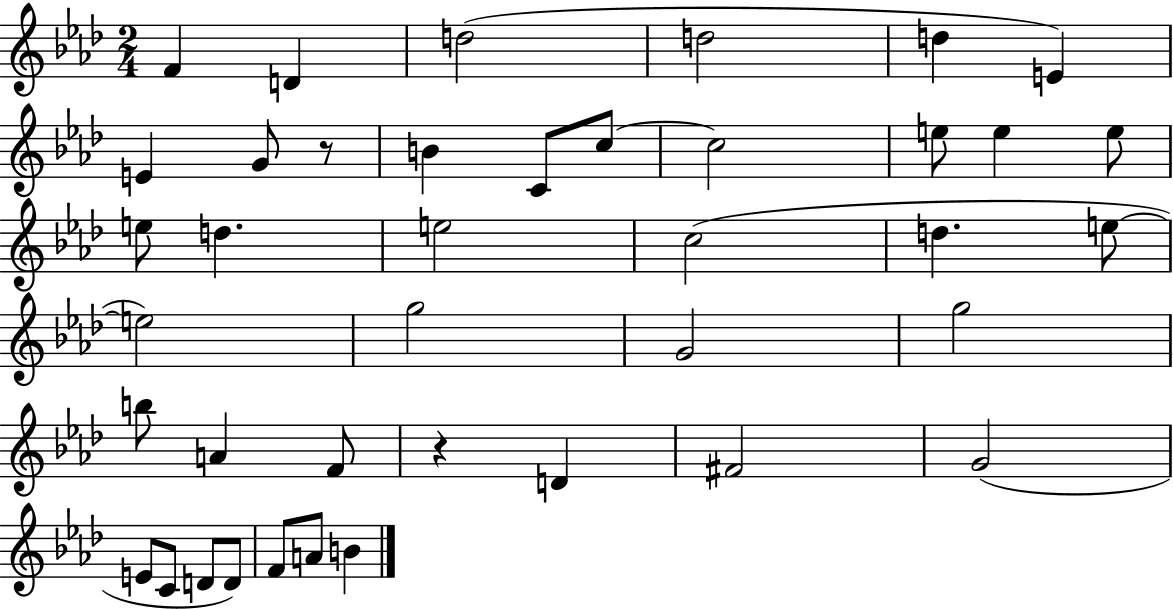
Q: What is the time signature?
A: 2/4